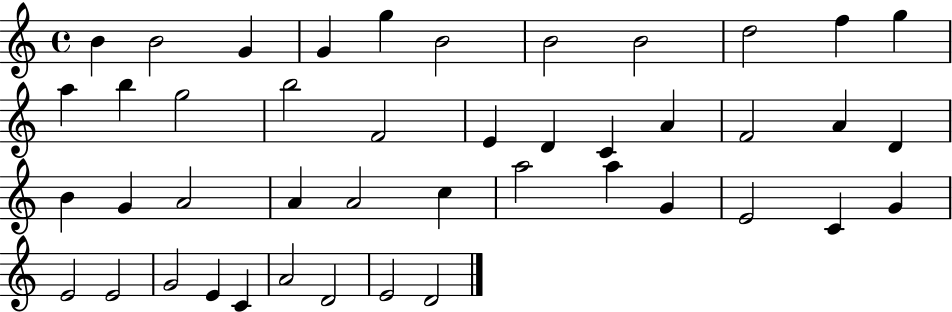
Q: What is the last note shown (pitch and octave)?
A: D4